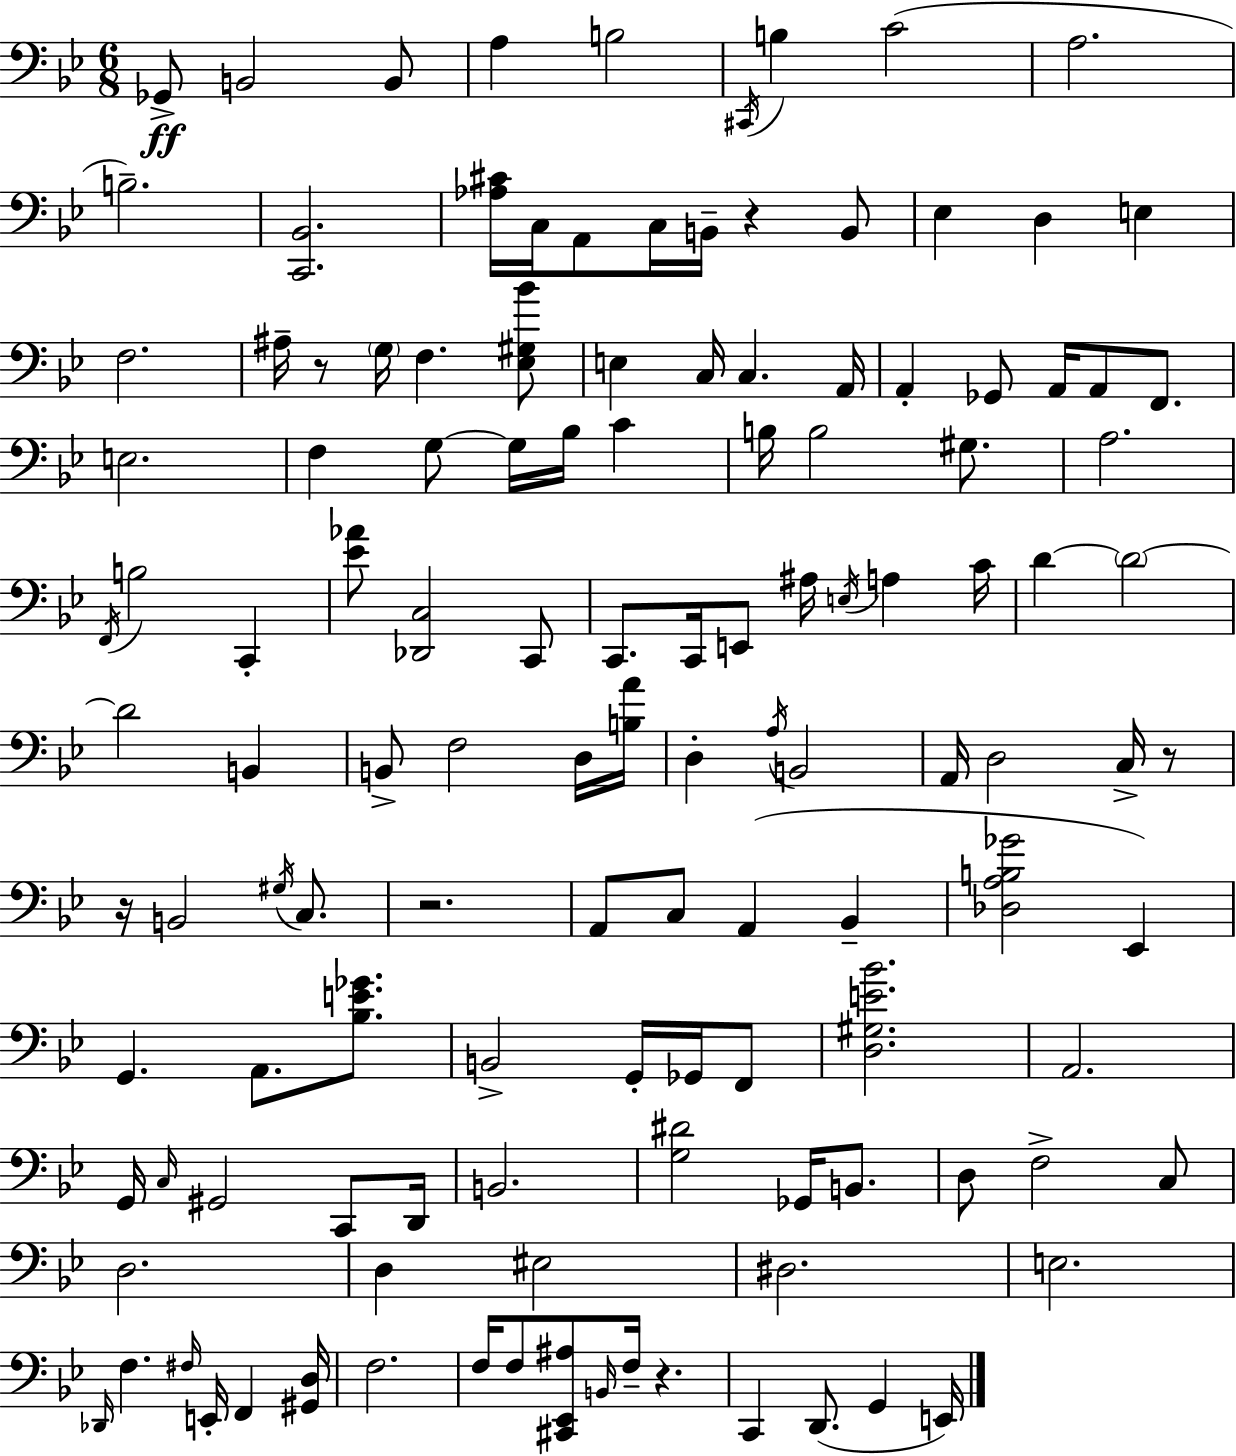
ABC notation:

X:1
T:
M:6/8
L:1/8
K:Gm clef=bass
!ff!!accent!_G,, =B,,4 =B,, | A,2 =B,4 | {/^C,,/2} =B,2 (=C4 | A,6 |
!tenuto!=B,6) | [C,,B,,]6 | [_A,^C]/2 =C,/2 =A,, =C,/2 !tenuto!=B,,/2 z2 =B,, | E,2 D,2 =E,2 |
F,6 | !tenuto!^A,/2 z G,/2 F,3 [E,^G,B] | =E,2 C,/2 C,3 A,,/2 | .A,,2 _G,, A,,/2 A,, F,,3/2 |
=E,6 | F,2 G,- G,/2 B,/2 C2 | =B,/2 =B,4 ^G,3/2 | A,6 |
{/F,,/2} =B,4 .C,,2 | [E_A] [_D,,C,]4 C,, | C,,3/2 C,,/2 =E,, ^A,/2 {/=E,/2} =A,2 C/2 | D2- D4- |
D4 =B,,2 | !accent!=B,, F,4 D,/2 [=B,A]/2 | .D,2 {/A,/2} =B,,4 | A,,/2 D,4 !accent!C,/2 z |
z/2 =B,,4 {/^G,/2} C,3/2 | z6 | A,, C, (A,,2 !tenuto!B,,2 | [_D,A,=B,_G]4 E,,2) |
G,,3 A,,3/2 [B,=E_G]3/2 | !accent!=B,,4 .G,,/2 _G,,/2 F,, | [D,^G,=EB]6 | A,,6 |
G,,/2 {C,/2} ^G,,4 C,, D,,/2 | =B,,6 | [G,^D]4 _G,,/2 =B,,3/2 | D, !accent!F,4 C, |
D,6 | D,2 ^E,4 | ^D,6 | =E,6 |
{_D,,/2} F,3 {^F,/2} .=E,,/2 =F,,2 [^G,,=D,]/2 | F,6 | F,/2 F, [^C,,E,,^A,] {=B,,/2} !tenuto!F,/2 z3 | C,,2 (D,,3/2 G,,2 =E,,/2) |]